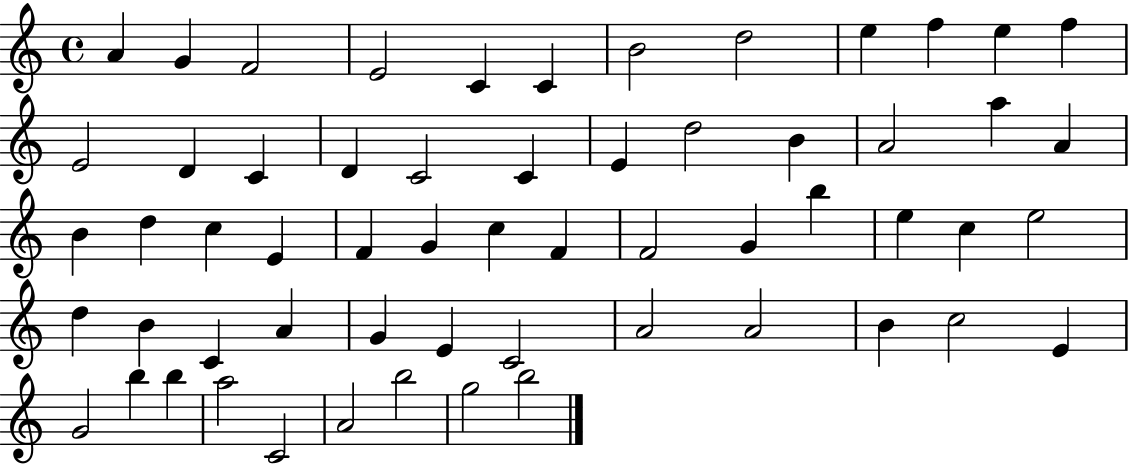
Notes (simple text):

A4/q G4/q F4/h E4/h C4/q C4/q B4/h D5/h E5/q F5/q E5/q F5/q E4/h D4/q C4/q D4/q C4/h C4/q E4/q D5/h B4/q A4/h A5/q A4/q B4/q D5/q C5/q E4/q F4/q G4/q C5/q F4/q F4/h G4/q B5/q E5/q C5/q E5/h D5/q B4/q C4/q A4/q G4/q E4/q C4/h A4/h A4/h B4/q C5/h E4/q G4/h B5/q B5/q A5/h C4/h A4/h B5/h G5/h B5/h